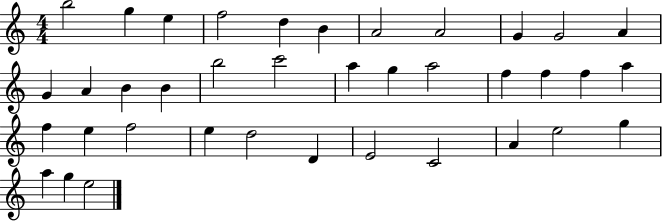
B5/h G5/q E5/q F5/h D5/q B4/q A4/h A4/h G4/q G4/h A4/q G4/q A4/q B4/q B4/q B5/h C6/h A5/q G5/q A5/h F5/q F5/q F5/q A5/q F5/q E5/q F5/h E5/q D5/h D4/q E4/h C4/h A4/q E5/h G5/q A5/q G5/q E5/h